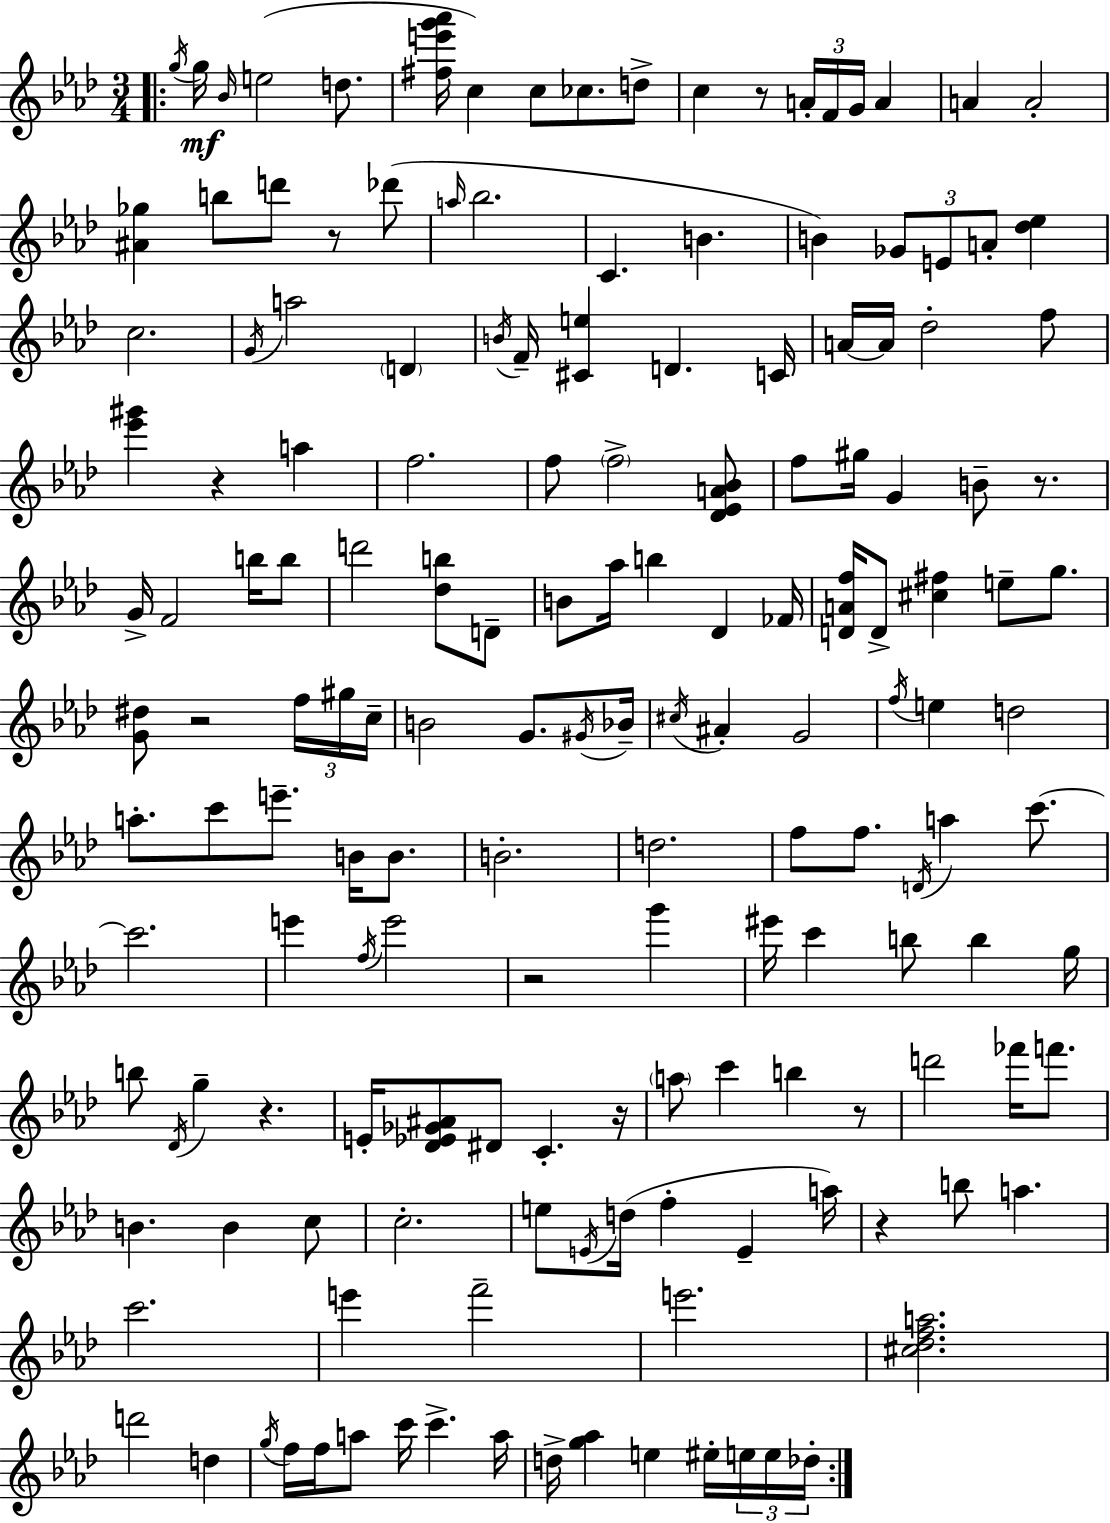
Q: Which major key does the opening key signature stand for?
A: Ab major